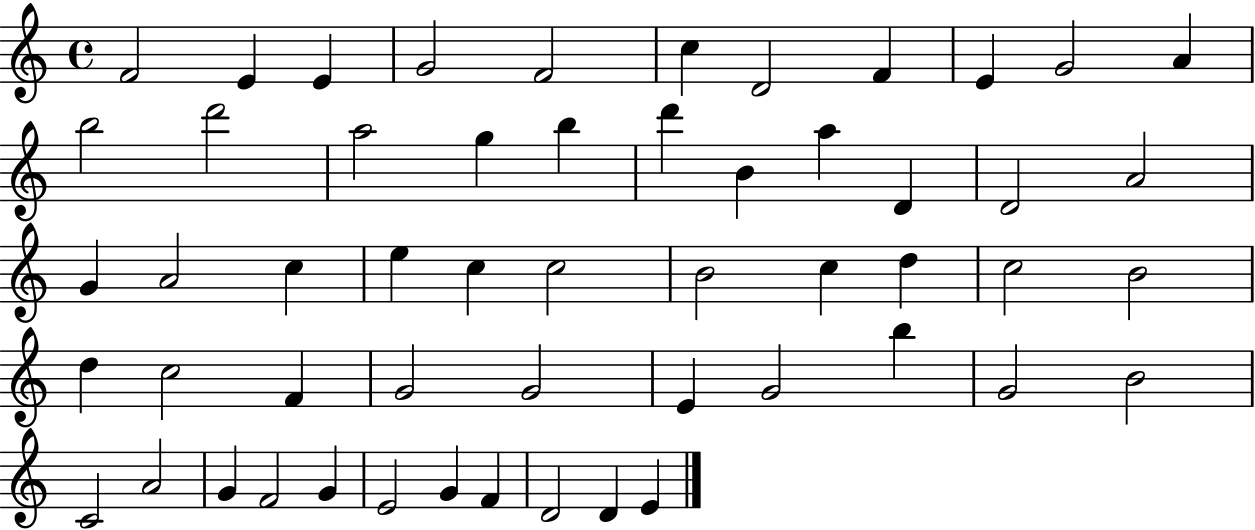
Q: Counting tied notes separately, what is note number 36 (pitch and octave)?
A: F4